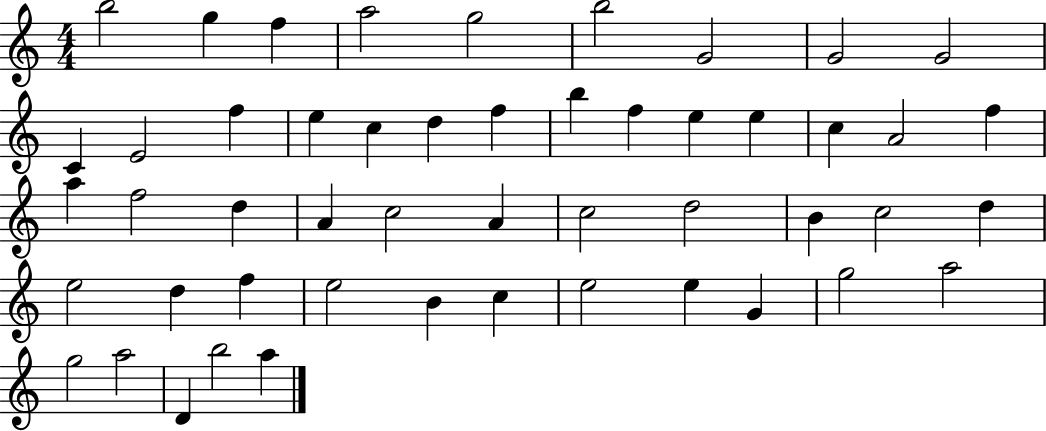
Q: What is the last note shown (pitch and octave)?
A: A5